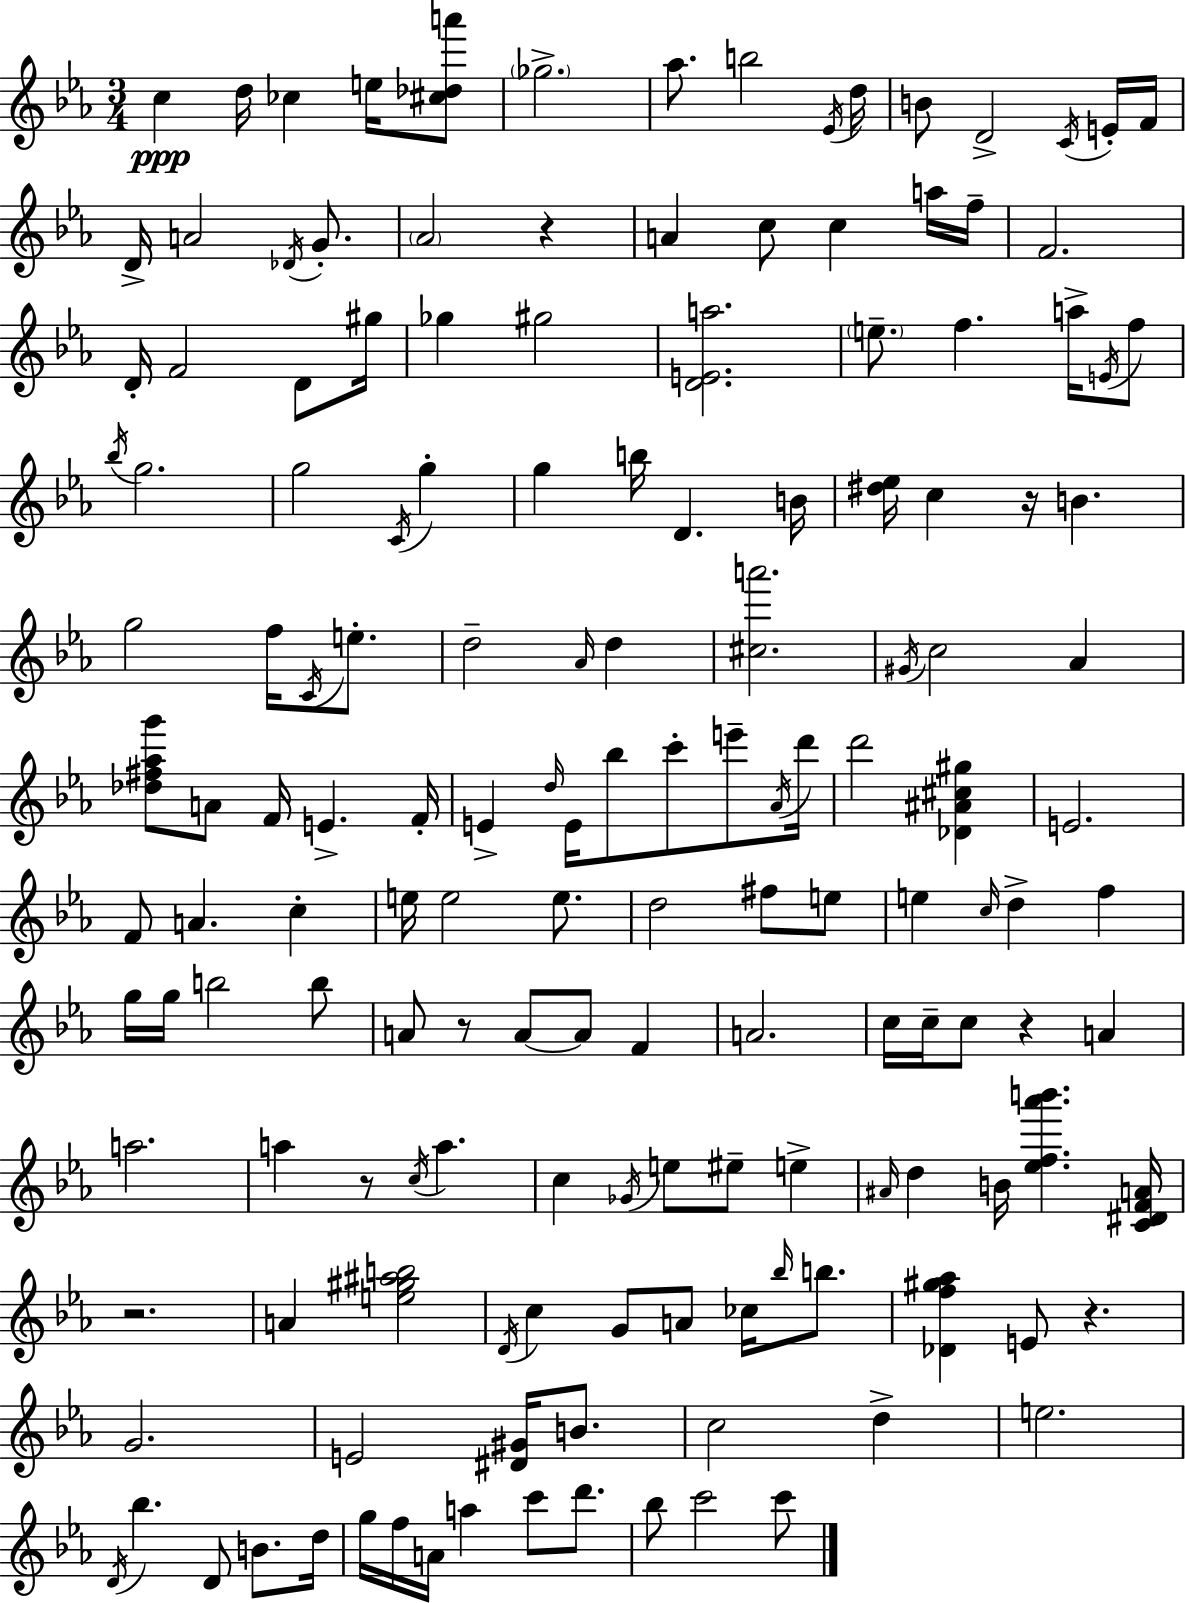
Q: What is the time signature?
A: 3/4